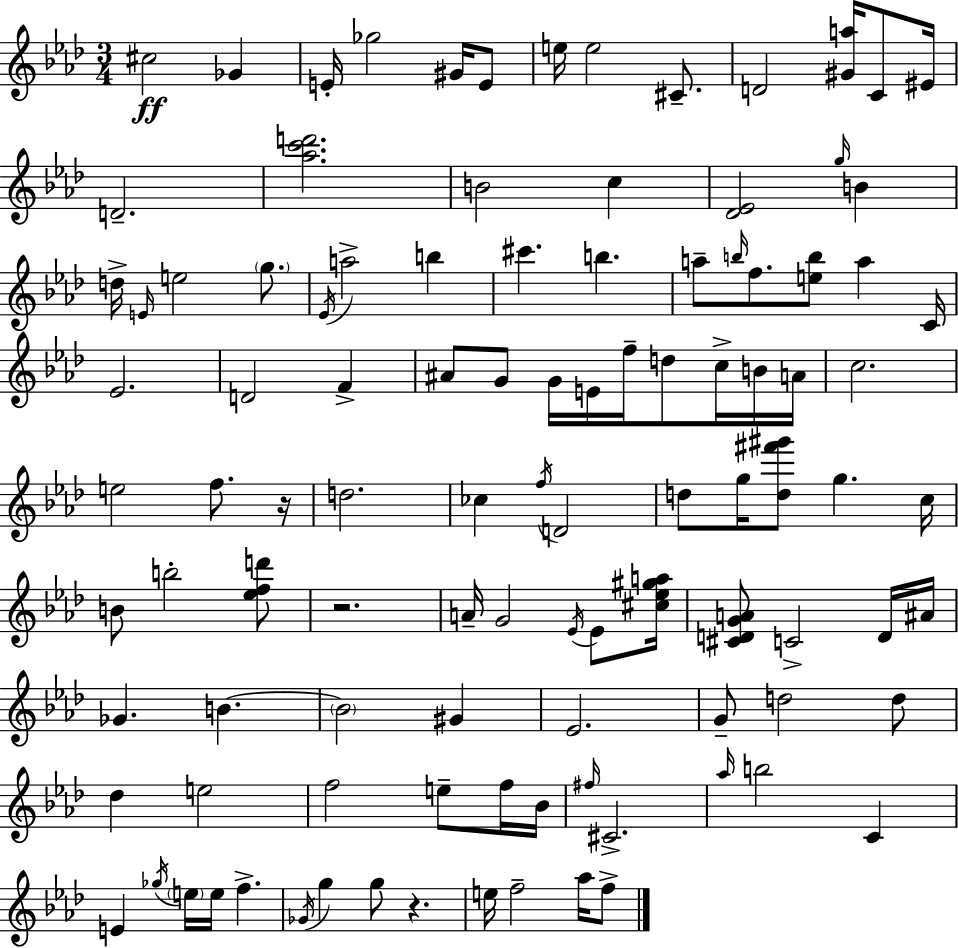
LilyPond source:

{
  \clef treble
  \numericTimeSignature
  \time 3/4
  \key f \minor
  cis''2\ff ges'4 | e'16-. ges''2 gis'16 e'8 | e''16 e''2 cis'8.-- | d'2 <gis' a''>16 c'8 eis'16 | \break d'2.-- | <aes'' c''' d'''>2. | b'2 c''4 | <des' ees'>2 \grace { g''16 } b'4 | \break d''16-> \grace { e'16 } e''2 \parenthesize g''8. | \acciaccatura { ees'16 } a''2-> b''4 | cis'''4. b''4. | a''8-- \grace { b''16 } f''8. <e'' b''>8 a''4 c'16 | \break ees'2. | d'2 f'4-> | ais'8 g'8 g'16 e'16 f''16-- d''8 c''16-> b'16 a'16 | c''2. | \break e''2 f''8. r16 | d''2. | ces''4 \acciaccatura { f''16 } d'2 | d''8 g''16 <d'' fis''' gis'''>8 g''4. c''16 | \break b'8 b''2-. <ees'' f'' d'''>8 | r2. | a'16-- g'2 \acciaccatura { ees'16 } ees'8 <cis'' ees'' gis'' a''>16 | <cis' d' g' a'>8 c'2-> d'16 ais'16 | \break ges'4. b'4.~ | \parenthesize b'2 gis'4 | ees'2. | g'8-- d''2 d''8 | \break des''4 e''2 | f''2 e''8-- f''16 bes'16 | \grace { fis''16 } cis'2.-> | \grace { aes''16 } b''2 c'4 | \break e'4 \acciaccatura { ges''16 } \parenthesize e''16 e''16 f''4.-> | \acciaccatura { ges'16 } g''4 g''8 r4. | e''16 f''2-- aes''16 f''8-> | \bar "|."
}